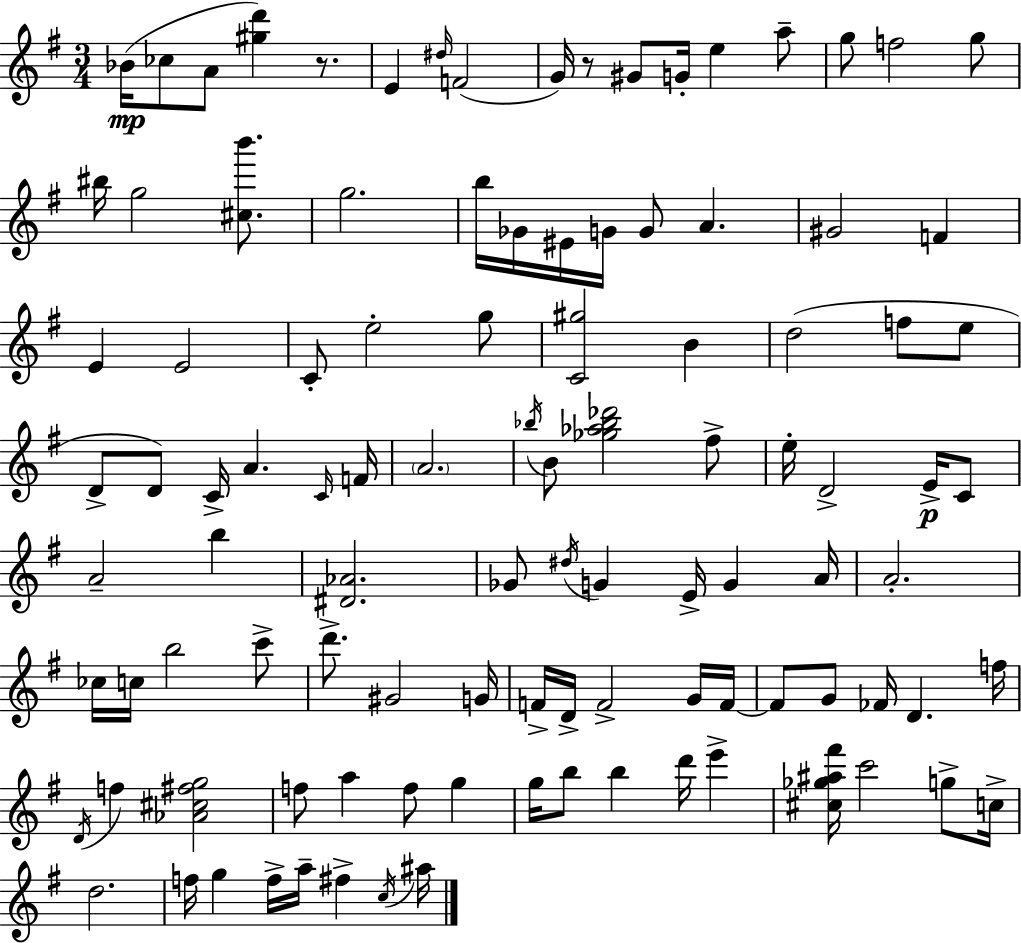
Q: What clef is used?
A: treble